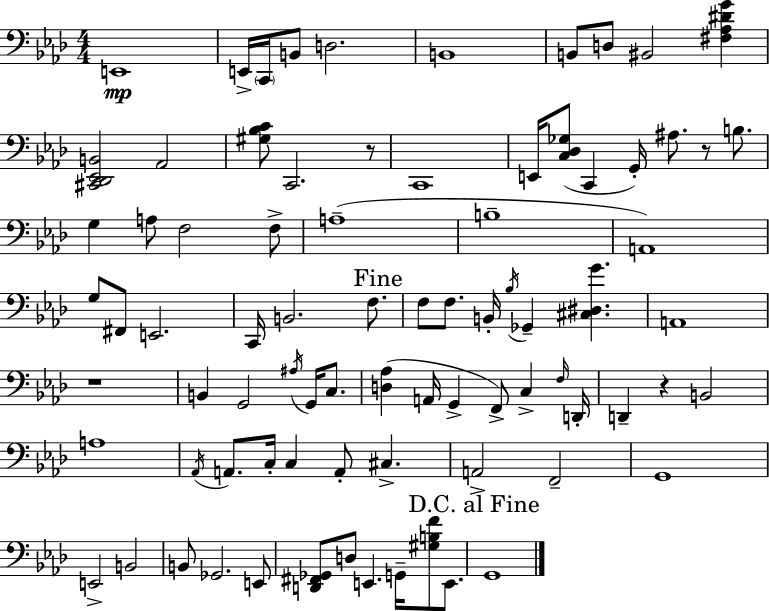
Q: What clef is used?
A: bass